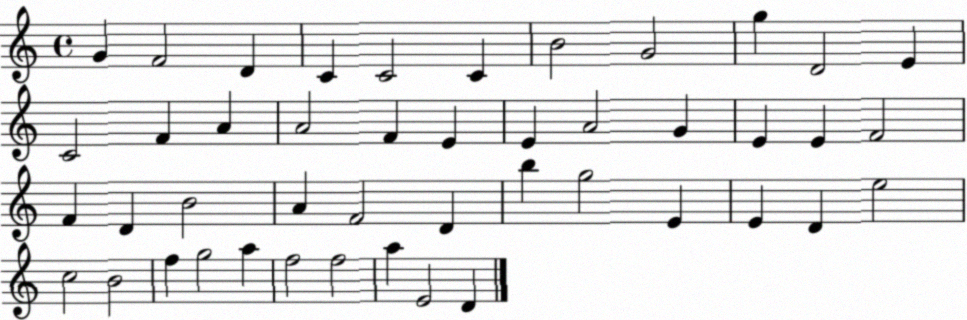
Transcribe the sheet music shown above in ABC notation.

X:1
T:
M:C
L:1/8
K:C
G2 F4 D2 | C2 C4 C2 | B4 G4 | g2 D4 E2 |
C4 F2 A2 | A4 F2 E2 | E2 A4 G2 | E2 E2 F4 |
F2 D2 B4 | A2 F4 D2 | b2 g4 E2 | E2 D2 e4 |
c4 B4 | f2 g4 a2 | f4 f4 | a2 E4 D2 |]